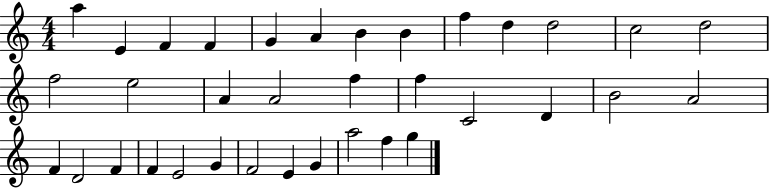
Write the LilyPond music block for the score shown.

{
  \clef treble
  \numericTimeSignature
  \time 4/4
  \key c \major
  a''4 e'4 f'4 f'4 | g'4 a'4 b'4 b'4 | f''4 d''4 d''2 | c''2 d''2 | \break f''2 e''2 | a'4 a'2 f''4 | f''4 c'2 d'4 | b'2 a'2 | \break f'4 d'2 f'4 | f'4 e'2 g'4 | f'2 e'4 g'4 | a''2 f''4 g''4 | \break \bar "|."
}